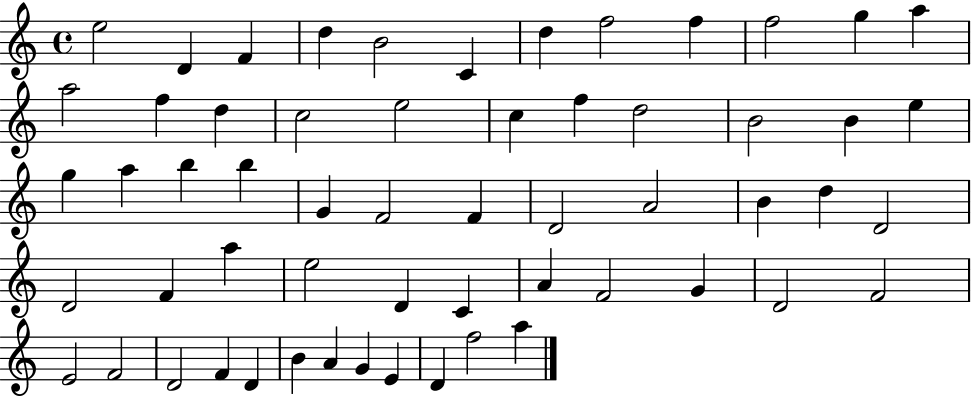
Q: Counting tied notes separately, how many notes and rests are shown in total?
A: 58